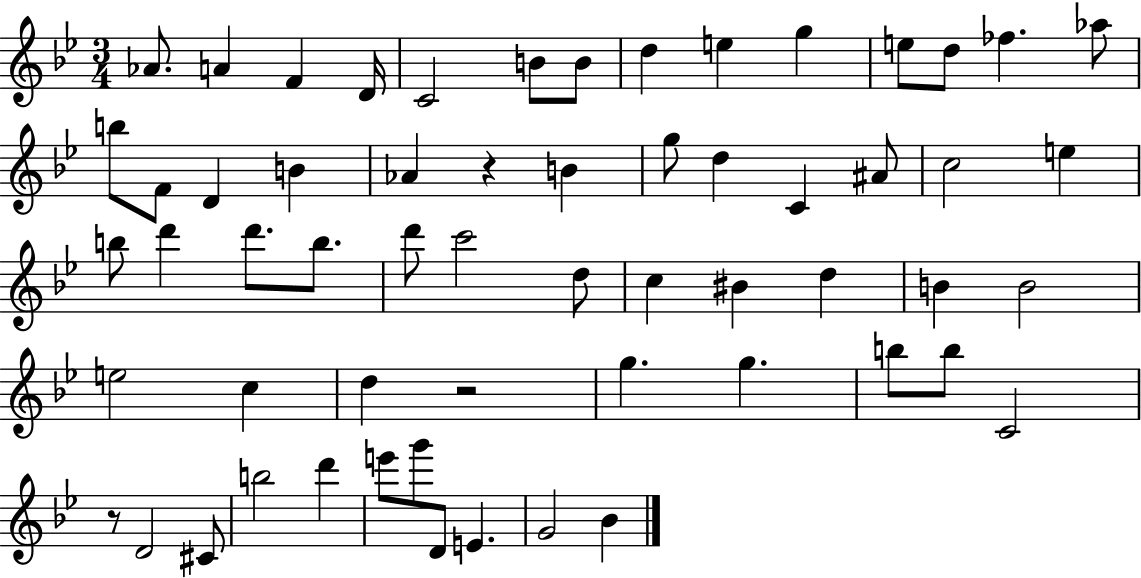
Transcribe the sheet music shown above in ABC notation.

X:1
T:
M:3/4
L:1/8
K:Bb
_A3/2 =A2 F2 D/2 | C4 =B =B | d2 =e2 g2 | =e d _f3 _a |
=b F D2 =B2 | _A2 z2 =B2 | g d2 C2 ^A | c4 =e2 |
=b d'2 d'3/2 =b3/2 | d' c'4 d | c2 ^B2 d2 | =B2 =B4 |
=e4 c2 | d2 z4 | g3 g3 | =b =b C4 |
z D4 ^C | =b4 d'2 | =e' g' D =E3 | G4 B2 |]